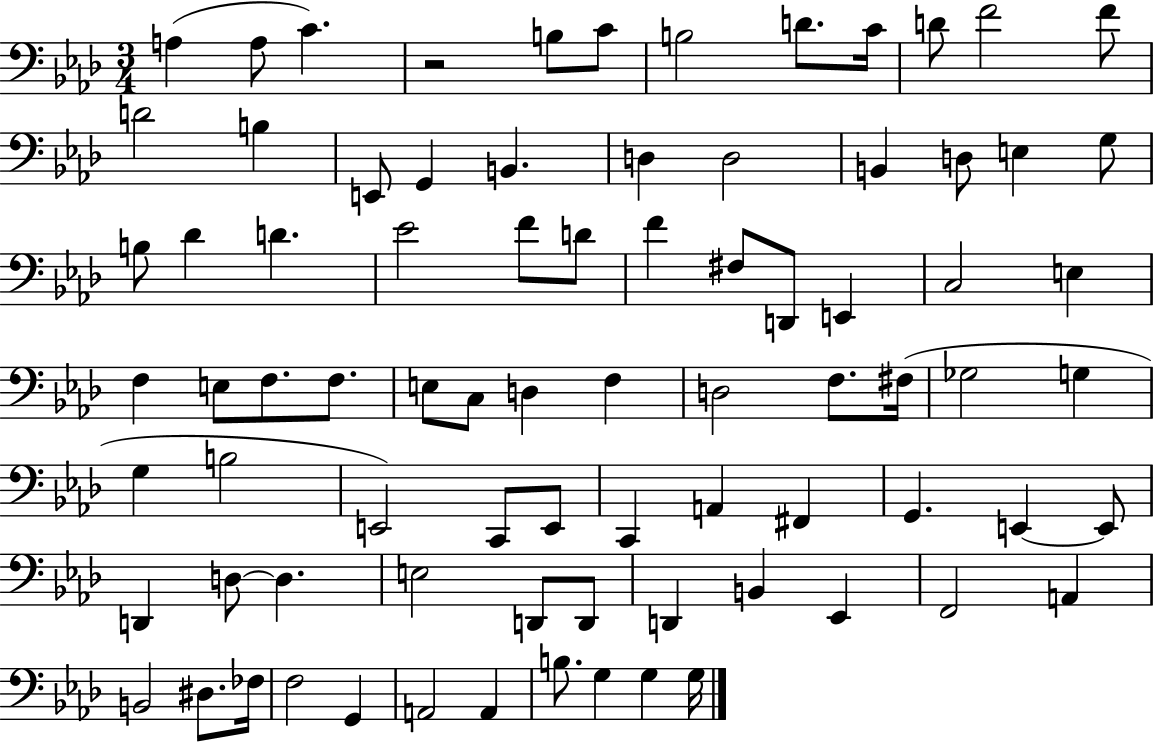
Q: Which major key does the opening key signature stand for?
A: Ab major